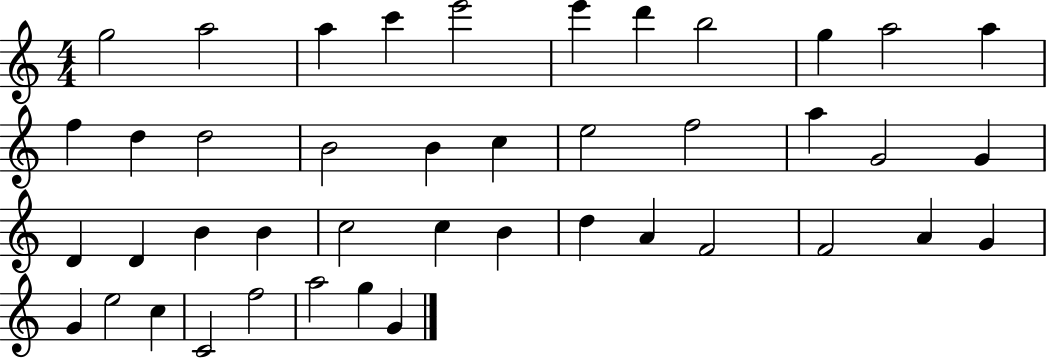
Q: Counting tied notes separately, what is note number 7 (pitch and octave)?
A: D6